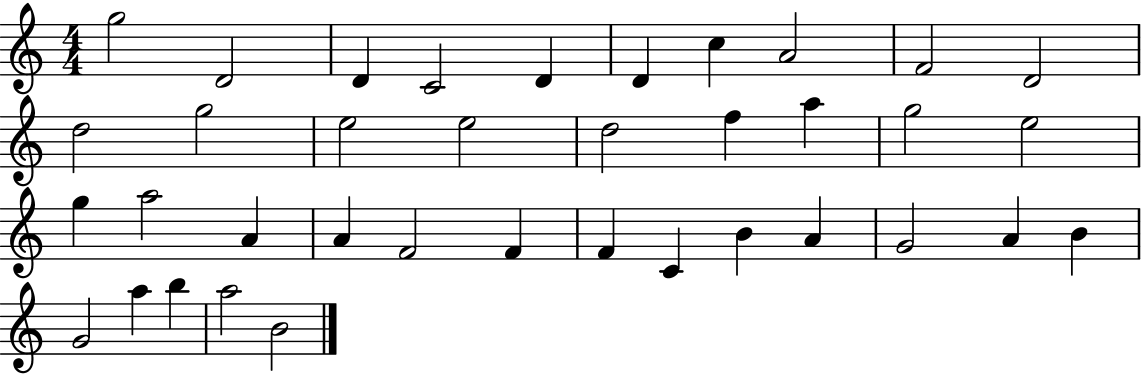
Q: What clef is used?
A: treble